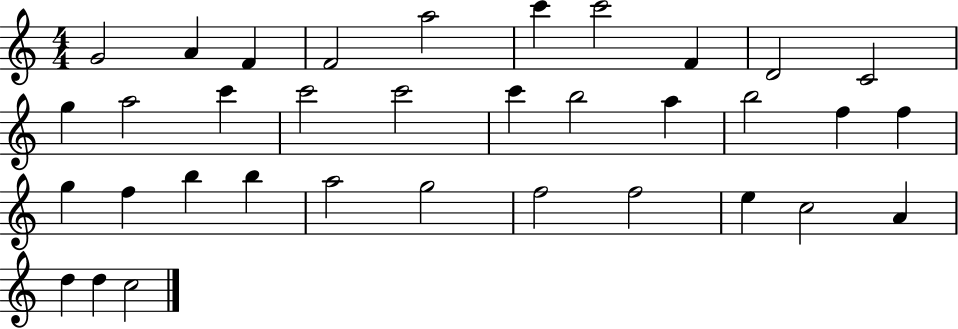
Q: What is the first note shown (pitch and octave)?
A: G4